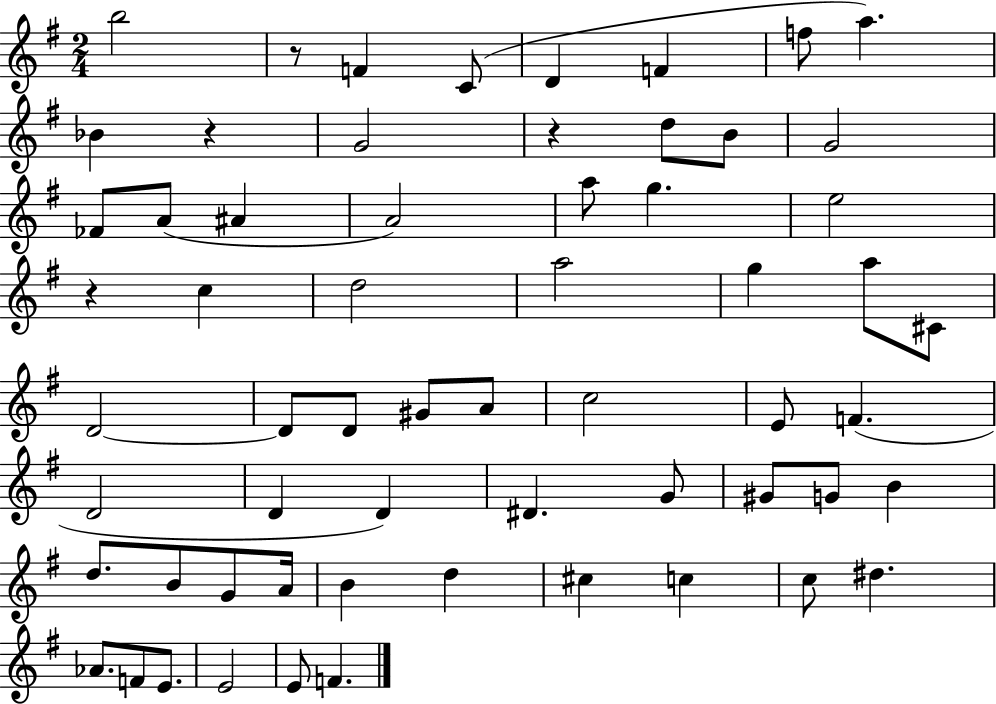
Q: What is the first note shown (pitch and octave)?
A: B5